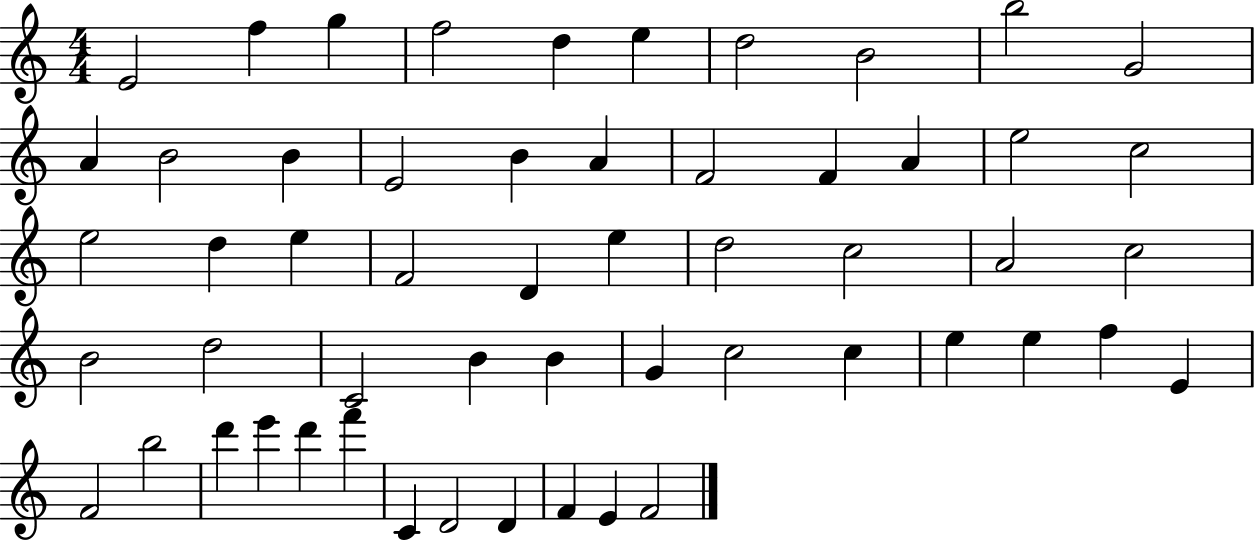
X:1
T:
M:4/4
L:1/8
K:C
E4 f2 g2 | f4 d2 e2 | d4 B4 | b4 G4 |
A2 B4 B2 | E4 B2 A2 | F4 F2 A2 | e4 c4 |
e4 d2 e2 | F4 D2 e2 | d4 c4 | A4 c4 |
B4 d4 | C4 B2 B2 | G2 c4 c2 | e2 e2 f2 E2 |
F4 b4 | d'2 e'2 d'2 f'2 | C2 D4 D2 | F2 E2 F4 |]